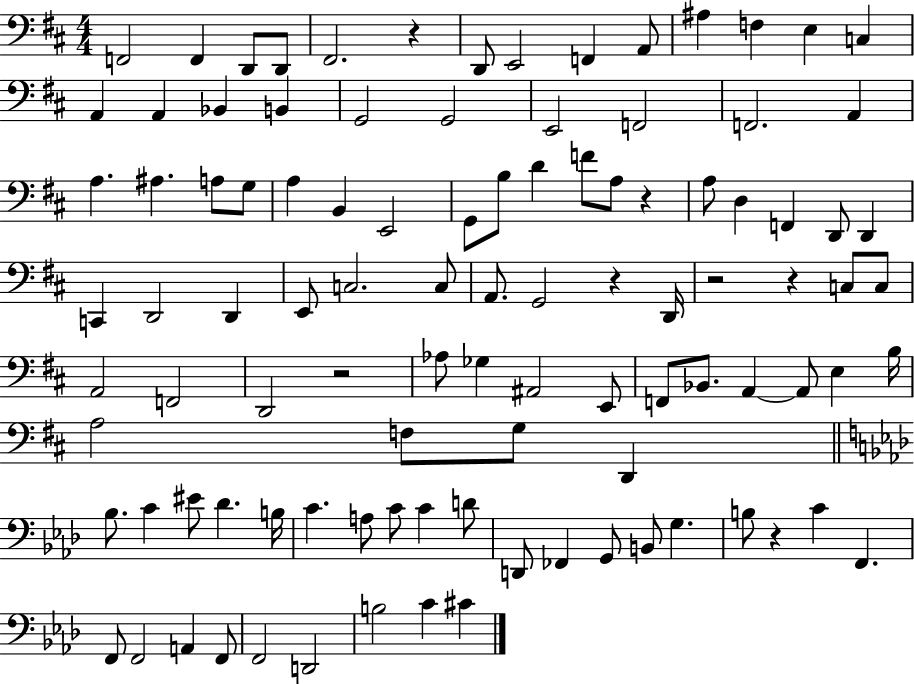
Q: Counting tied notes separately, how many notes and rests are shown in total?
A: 102